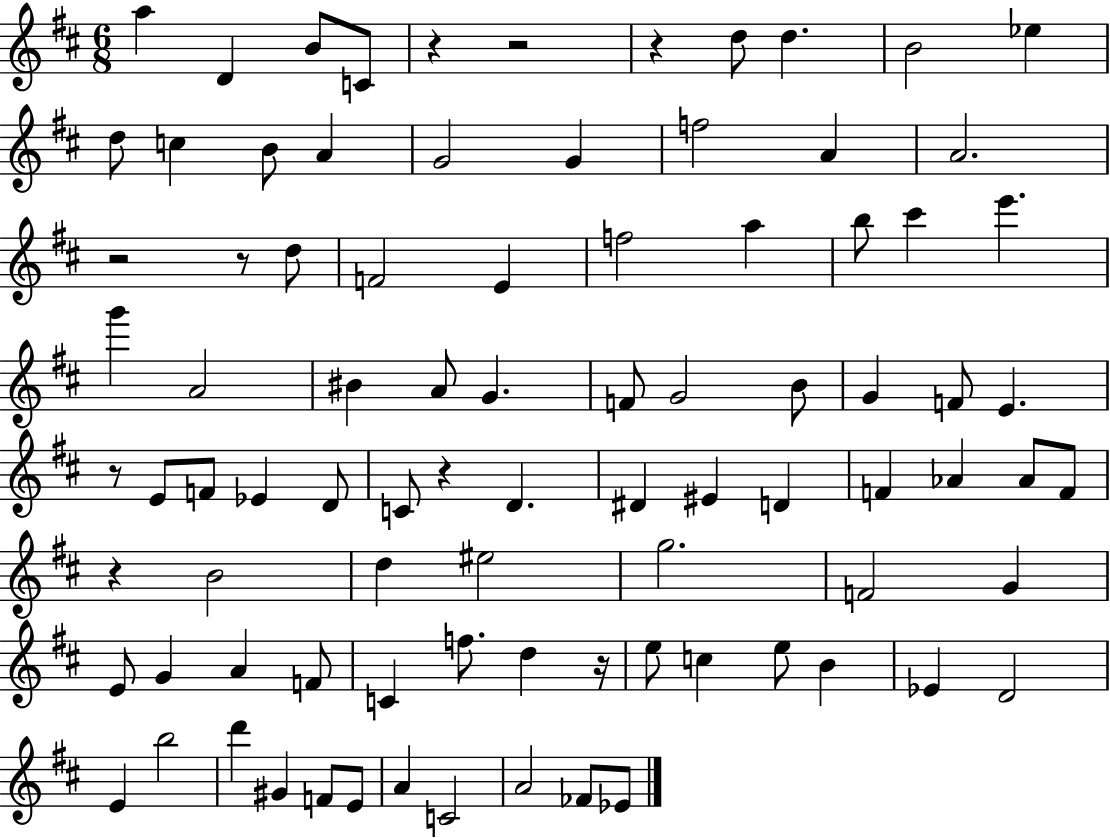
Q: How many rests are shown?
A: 9